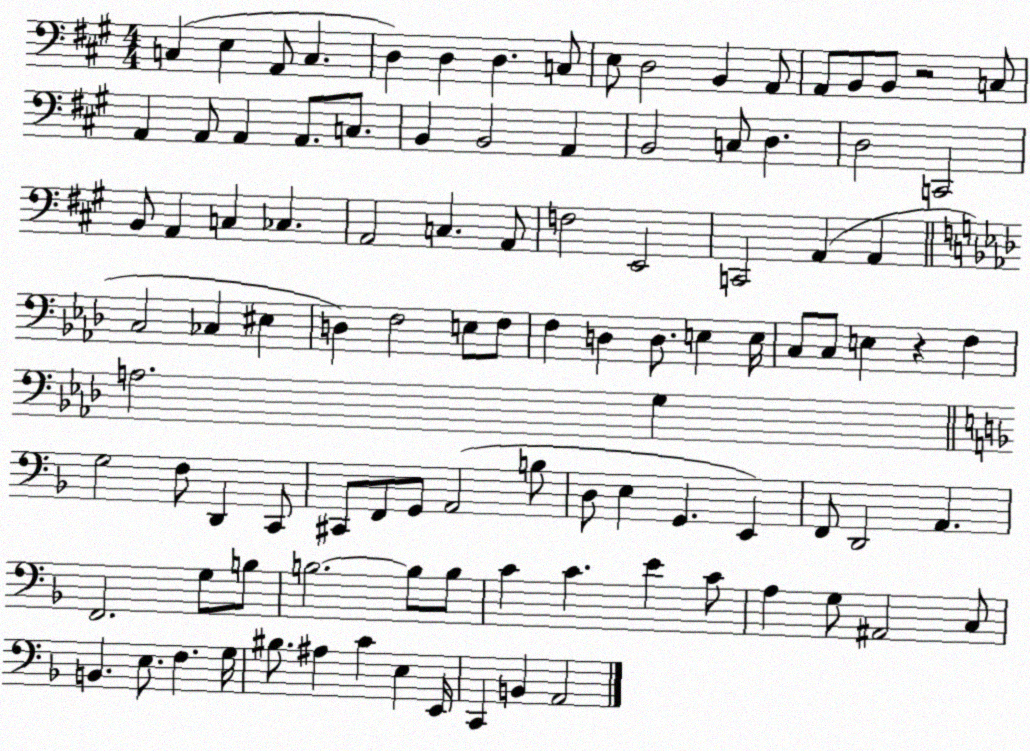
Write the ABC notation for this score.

X:1
T:
M:4/4
L:1/8
K:A clef=bass
(=C,2 E,2 A,, =C,3 | D,2) D,2 D,3 =C, | E, D,4 B,,2 A,, | A,, B,, B,, z4 =C, |
A,,2 A,, A,,2 A,,3/2 =C,3/2 | B,,2 B,,4 A,,2 | B,,4 =C, D,3 | D,4 =C,,4 |
B,, A,,2 =C,2 _C,3 | A,,4 =C,3 A,, | =F,4 E,,4 | =C,,4 (A,,2 A,,2 ||
K:Fm clef=bass
C,4 _C,2 ^E,2 | =D,2) F,4 =E, F, | F,2 =D,2 =D,3/2 =E,2 =E,/2 | C, C, =E,2 z2 F,2 |
=A,6 G,2 ||
K:F clef=bass
G,4 F, D,,2 C,, | ^C,, F,, G,, (A,,4 =B, | D, E,2 G,,3 E,,2) | F,, D,,4 A,,3 |
F,,6 G, =B, | =B,6- =B, =B, | C2 C3 E2 C | A,2 G, ^A,,4 C, |
=B,,3 E,3/2 F,3 G,/2 | ^B,3/2 ^A,2 C2 E,2 E,,/2 | C,,2 =B,,2 A,,4 |]